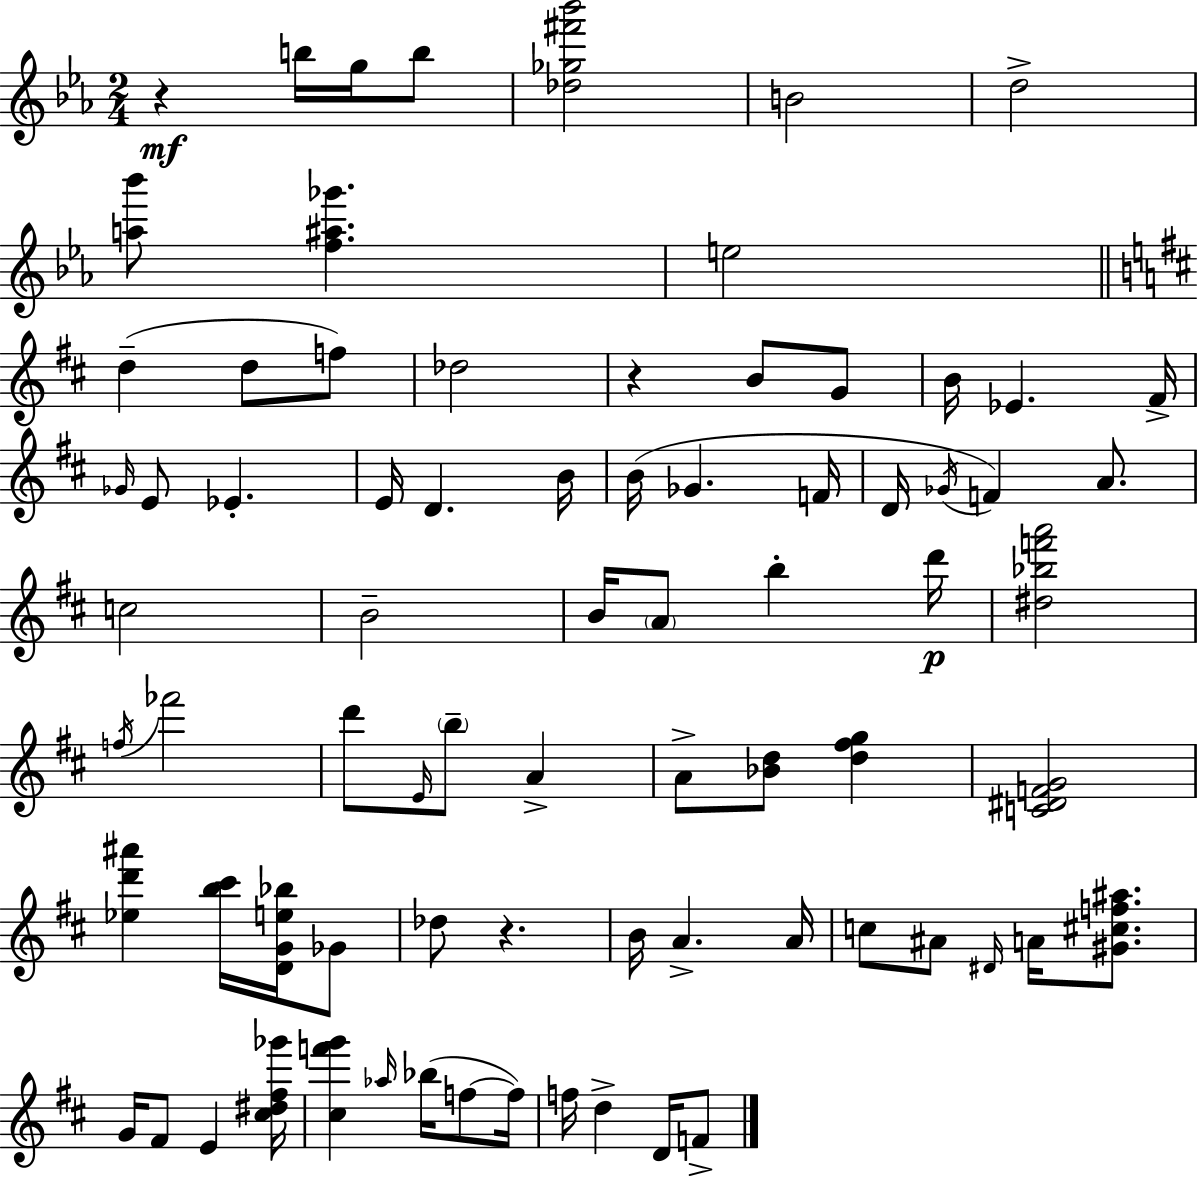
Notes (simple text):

R/q B5/s G5/s B5/e [Db5,Gb5,F#6,Bb6]/h B4/h D5/h [A5,Bb6]/e [F5,A#5,Gb6]/q. E5/h D5/q D5/e F5/e Db5/h R/q B4/e G4/e B4/s Eb4/q. F#4/s {Gb4/s} E4/e Eb4/q. E4/s D4/q. B4/s B4/s Gb4/q. F4/s D4/s {Gb4/s} F4/q A4/e. C5/h B4/h B4/s A4/e B5/q D6/s [D#5,Bb5,F6,A6]/h {F5/s} Fb6/h D6/e {E4/s} B5/e A4/q A4/e [Bb4,D5]/e [D5,F#5,G5]/q [C4,D#4,F4,G4]/h [Eb5,D6,A#6]/q [B5,C#6]/s [D4,G4,E5,Bb5]/s Gb4/e Db5/e R/q. B4/s A4/q. A4/s C5/e A#4/e {D#4/s} A4/s [G#4,C#5,F5,A#5]/e. G4/s F#4/e E4/q [C#5,D#5,F#5,Gb6]/s [C#5,F6,G6]/q {Ab5/s} Bb5/s F5/e F5/s F5/s D5/q D4/s F4/e